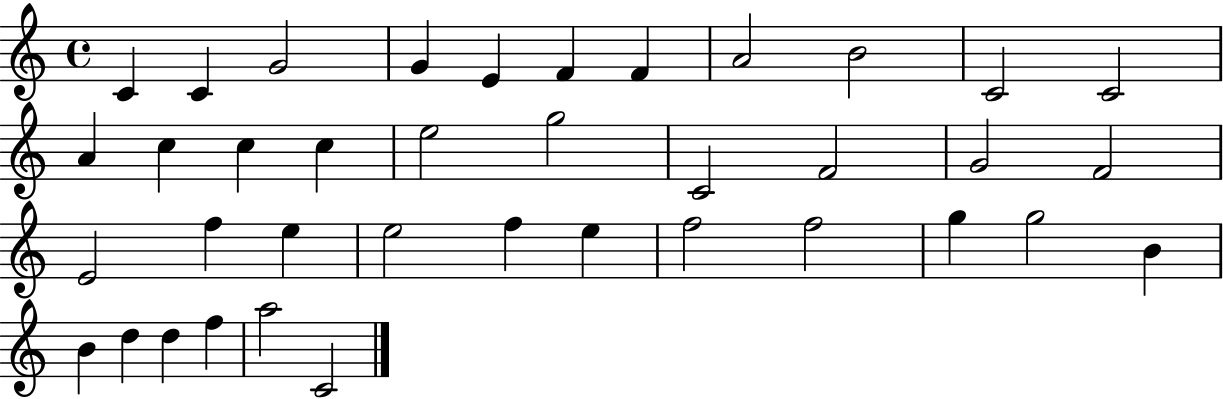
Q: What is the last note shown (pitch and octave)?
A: C4